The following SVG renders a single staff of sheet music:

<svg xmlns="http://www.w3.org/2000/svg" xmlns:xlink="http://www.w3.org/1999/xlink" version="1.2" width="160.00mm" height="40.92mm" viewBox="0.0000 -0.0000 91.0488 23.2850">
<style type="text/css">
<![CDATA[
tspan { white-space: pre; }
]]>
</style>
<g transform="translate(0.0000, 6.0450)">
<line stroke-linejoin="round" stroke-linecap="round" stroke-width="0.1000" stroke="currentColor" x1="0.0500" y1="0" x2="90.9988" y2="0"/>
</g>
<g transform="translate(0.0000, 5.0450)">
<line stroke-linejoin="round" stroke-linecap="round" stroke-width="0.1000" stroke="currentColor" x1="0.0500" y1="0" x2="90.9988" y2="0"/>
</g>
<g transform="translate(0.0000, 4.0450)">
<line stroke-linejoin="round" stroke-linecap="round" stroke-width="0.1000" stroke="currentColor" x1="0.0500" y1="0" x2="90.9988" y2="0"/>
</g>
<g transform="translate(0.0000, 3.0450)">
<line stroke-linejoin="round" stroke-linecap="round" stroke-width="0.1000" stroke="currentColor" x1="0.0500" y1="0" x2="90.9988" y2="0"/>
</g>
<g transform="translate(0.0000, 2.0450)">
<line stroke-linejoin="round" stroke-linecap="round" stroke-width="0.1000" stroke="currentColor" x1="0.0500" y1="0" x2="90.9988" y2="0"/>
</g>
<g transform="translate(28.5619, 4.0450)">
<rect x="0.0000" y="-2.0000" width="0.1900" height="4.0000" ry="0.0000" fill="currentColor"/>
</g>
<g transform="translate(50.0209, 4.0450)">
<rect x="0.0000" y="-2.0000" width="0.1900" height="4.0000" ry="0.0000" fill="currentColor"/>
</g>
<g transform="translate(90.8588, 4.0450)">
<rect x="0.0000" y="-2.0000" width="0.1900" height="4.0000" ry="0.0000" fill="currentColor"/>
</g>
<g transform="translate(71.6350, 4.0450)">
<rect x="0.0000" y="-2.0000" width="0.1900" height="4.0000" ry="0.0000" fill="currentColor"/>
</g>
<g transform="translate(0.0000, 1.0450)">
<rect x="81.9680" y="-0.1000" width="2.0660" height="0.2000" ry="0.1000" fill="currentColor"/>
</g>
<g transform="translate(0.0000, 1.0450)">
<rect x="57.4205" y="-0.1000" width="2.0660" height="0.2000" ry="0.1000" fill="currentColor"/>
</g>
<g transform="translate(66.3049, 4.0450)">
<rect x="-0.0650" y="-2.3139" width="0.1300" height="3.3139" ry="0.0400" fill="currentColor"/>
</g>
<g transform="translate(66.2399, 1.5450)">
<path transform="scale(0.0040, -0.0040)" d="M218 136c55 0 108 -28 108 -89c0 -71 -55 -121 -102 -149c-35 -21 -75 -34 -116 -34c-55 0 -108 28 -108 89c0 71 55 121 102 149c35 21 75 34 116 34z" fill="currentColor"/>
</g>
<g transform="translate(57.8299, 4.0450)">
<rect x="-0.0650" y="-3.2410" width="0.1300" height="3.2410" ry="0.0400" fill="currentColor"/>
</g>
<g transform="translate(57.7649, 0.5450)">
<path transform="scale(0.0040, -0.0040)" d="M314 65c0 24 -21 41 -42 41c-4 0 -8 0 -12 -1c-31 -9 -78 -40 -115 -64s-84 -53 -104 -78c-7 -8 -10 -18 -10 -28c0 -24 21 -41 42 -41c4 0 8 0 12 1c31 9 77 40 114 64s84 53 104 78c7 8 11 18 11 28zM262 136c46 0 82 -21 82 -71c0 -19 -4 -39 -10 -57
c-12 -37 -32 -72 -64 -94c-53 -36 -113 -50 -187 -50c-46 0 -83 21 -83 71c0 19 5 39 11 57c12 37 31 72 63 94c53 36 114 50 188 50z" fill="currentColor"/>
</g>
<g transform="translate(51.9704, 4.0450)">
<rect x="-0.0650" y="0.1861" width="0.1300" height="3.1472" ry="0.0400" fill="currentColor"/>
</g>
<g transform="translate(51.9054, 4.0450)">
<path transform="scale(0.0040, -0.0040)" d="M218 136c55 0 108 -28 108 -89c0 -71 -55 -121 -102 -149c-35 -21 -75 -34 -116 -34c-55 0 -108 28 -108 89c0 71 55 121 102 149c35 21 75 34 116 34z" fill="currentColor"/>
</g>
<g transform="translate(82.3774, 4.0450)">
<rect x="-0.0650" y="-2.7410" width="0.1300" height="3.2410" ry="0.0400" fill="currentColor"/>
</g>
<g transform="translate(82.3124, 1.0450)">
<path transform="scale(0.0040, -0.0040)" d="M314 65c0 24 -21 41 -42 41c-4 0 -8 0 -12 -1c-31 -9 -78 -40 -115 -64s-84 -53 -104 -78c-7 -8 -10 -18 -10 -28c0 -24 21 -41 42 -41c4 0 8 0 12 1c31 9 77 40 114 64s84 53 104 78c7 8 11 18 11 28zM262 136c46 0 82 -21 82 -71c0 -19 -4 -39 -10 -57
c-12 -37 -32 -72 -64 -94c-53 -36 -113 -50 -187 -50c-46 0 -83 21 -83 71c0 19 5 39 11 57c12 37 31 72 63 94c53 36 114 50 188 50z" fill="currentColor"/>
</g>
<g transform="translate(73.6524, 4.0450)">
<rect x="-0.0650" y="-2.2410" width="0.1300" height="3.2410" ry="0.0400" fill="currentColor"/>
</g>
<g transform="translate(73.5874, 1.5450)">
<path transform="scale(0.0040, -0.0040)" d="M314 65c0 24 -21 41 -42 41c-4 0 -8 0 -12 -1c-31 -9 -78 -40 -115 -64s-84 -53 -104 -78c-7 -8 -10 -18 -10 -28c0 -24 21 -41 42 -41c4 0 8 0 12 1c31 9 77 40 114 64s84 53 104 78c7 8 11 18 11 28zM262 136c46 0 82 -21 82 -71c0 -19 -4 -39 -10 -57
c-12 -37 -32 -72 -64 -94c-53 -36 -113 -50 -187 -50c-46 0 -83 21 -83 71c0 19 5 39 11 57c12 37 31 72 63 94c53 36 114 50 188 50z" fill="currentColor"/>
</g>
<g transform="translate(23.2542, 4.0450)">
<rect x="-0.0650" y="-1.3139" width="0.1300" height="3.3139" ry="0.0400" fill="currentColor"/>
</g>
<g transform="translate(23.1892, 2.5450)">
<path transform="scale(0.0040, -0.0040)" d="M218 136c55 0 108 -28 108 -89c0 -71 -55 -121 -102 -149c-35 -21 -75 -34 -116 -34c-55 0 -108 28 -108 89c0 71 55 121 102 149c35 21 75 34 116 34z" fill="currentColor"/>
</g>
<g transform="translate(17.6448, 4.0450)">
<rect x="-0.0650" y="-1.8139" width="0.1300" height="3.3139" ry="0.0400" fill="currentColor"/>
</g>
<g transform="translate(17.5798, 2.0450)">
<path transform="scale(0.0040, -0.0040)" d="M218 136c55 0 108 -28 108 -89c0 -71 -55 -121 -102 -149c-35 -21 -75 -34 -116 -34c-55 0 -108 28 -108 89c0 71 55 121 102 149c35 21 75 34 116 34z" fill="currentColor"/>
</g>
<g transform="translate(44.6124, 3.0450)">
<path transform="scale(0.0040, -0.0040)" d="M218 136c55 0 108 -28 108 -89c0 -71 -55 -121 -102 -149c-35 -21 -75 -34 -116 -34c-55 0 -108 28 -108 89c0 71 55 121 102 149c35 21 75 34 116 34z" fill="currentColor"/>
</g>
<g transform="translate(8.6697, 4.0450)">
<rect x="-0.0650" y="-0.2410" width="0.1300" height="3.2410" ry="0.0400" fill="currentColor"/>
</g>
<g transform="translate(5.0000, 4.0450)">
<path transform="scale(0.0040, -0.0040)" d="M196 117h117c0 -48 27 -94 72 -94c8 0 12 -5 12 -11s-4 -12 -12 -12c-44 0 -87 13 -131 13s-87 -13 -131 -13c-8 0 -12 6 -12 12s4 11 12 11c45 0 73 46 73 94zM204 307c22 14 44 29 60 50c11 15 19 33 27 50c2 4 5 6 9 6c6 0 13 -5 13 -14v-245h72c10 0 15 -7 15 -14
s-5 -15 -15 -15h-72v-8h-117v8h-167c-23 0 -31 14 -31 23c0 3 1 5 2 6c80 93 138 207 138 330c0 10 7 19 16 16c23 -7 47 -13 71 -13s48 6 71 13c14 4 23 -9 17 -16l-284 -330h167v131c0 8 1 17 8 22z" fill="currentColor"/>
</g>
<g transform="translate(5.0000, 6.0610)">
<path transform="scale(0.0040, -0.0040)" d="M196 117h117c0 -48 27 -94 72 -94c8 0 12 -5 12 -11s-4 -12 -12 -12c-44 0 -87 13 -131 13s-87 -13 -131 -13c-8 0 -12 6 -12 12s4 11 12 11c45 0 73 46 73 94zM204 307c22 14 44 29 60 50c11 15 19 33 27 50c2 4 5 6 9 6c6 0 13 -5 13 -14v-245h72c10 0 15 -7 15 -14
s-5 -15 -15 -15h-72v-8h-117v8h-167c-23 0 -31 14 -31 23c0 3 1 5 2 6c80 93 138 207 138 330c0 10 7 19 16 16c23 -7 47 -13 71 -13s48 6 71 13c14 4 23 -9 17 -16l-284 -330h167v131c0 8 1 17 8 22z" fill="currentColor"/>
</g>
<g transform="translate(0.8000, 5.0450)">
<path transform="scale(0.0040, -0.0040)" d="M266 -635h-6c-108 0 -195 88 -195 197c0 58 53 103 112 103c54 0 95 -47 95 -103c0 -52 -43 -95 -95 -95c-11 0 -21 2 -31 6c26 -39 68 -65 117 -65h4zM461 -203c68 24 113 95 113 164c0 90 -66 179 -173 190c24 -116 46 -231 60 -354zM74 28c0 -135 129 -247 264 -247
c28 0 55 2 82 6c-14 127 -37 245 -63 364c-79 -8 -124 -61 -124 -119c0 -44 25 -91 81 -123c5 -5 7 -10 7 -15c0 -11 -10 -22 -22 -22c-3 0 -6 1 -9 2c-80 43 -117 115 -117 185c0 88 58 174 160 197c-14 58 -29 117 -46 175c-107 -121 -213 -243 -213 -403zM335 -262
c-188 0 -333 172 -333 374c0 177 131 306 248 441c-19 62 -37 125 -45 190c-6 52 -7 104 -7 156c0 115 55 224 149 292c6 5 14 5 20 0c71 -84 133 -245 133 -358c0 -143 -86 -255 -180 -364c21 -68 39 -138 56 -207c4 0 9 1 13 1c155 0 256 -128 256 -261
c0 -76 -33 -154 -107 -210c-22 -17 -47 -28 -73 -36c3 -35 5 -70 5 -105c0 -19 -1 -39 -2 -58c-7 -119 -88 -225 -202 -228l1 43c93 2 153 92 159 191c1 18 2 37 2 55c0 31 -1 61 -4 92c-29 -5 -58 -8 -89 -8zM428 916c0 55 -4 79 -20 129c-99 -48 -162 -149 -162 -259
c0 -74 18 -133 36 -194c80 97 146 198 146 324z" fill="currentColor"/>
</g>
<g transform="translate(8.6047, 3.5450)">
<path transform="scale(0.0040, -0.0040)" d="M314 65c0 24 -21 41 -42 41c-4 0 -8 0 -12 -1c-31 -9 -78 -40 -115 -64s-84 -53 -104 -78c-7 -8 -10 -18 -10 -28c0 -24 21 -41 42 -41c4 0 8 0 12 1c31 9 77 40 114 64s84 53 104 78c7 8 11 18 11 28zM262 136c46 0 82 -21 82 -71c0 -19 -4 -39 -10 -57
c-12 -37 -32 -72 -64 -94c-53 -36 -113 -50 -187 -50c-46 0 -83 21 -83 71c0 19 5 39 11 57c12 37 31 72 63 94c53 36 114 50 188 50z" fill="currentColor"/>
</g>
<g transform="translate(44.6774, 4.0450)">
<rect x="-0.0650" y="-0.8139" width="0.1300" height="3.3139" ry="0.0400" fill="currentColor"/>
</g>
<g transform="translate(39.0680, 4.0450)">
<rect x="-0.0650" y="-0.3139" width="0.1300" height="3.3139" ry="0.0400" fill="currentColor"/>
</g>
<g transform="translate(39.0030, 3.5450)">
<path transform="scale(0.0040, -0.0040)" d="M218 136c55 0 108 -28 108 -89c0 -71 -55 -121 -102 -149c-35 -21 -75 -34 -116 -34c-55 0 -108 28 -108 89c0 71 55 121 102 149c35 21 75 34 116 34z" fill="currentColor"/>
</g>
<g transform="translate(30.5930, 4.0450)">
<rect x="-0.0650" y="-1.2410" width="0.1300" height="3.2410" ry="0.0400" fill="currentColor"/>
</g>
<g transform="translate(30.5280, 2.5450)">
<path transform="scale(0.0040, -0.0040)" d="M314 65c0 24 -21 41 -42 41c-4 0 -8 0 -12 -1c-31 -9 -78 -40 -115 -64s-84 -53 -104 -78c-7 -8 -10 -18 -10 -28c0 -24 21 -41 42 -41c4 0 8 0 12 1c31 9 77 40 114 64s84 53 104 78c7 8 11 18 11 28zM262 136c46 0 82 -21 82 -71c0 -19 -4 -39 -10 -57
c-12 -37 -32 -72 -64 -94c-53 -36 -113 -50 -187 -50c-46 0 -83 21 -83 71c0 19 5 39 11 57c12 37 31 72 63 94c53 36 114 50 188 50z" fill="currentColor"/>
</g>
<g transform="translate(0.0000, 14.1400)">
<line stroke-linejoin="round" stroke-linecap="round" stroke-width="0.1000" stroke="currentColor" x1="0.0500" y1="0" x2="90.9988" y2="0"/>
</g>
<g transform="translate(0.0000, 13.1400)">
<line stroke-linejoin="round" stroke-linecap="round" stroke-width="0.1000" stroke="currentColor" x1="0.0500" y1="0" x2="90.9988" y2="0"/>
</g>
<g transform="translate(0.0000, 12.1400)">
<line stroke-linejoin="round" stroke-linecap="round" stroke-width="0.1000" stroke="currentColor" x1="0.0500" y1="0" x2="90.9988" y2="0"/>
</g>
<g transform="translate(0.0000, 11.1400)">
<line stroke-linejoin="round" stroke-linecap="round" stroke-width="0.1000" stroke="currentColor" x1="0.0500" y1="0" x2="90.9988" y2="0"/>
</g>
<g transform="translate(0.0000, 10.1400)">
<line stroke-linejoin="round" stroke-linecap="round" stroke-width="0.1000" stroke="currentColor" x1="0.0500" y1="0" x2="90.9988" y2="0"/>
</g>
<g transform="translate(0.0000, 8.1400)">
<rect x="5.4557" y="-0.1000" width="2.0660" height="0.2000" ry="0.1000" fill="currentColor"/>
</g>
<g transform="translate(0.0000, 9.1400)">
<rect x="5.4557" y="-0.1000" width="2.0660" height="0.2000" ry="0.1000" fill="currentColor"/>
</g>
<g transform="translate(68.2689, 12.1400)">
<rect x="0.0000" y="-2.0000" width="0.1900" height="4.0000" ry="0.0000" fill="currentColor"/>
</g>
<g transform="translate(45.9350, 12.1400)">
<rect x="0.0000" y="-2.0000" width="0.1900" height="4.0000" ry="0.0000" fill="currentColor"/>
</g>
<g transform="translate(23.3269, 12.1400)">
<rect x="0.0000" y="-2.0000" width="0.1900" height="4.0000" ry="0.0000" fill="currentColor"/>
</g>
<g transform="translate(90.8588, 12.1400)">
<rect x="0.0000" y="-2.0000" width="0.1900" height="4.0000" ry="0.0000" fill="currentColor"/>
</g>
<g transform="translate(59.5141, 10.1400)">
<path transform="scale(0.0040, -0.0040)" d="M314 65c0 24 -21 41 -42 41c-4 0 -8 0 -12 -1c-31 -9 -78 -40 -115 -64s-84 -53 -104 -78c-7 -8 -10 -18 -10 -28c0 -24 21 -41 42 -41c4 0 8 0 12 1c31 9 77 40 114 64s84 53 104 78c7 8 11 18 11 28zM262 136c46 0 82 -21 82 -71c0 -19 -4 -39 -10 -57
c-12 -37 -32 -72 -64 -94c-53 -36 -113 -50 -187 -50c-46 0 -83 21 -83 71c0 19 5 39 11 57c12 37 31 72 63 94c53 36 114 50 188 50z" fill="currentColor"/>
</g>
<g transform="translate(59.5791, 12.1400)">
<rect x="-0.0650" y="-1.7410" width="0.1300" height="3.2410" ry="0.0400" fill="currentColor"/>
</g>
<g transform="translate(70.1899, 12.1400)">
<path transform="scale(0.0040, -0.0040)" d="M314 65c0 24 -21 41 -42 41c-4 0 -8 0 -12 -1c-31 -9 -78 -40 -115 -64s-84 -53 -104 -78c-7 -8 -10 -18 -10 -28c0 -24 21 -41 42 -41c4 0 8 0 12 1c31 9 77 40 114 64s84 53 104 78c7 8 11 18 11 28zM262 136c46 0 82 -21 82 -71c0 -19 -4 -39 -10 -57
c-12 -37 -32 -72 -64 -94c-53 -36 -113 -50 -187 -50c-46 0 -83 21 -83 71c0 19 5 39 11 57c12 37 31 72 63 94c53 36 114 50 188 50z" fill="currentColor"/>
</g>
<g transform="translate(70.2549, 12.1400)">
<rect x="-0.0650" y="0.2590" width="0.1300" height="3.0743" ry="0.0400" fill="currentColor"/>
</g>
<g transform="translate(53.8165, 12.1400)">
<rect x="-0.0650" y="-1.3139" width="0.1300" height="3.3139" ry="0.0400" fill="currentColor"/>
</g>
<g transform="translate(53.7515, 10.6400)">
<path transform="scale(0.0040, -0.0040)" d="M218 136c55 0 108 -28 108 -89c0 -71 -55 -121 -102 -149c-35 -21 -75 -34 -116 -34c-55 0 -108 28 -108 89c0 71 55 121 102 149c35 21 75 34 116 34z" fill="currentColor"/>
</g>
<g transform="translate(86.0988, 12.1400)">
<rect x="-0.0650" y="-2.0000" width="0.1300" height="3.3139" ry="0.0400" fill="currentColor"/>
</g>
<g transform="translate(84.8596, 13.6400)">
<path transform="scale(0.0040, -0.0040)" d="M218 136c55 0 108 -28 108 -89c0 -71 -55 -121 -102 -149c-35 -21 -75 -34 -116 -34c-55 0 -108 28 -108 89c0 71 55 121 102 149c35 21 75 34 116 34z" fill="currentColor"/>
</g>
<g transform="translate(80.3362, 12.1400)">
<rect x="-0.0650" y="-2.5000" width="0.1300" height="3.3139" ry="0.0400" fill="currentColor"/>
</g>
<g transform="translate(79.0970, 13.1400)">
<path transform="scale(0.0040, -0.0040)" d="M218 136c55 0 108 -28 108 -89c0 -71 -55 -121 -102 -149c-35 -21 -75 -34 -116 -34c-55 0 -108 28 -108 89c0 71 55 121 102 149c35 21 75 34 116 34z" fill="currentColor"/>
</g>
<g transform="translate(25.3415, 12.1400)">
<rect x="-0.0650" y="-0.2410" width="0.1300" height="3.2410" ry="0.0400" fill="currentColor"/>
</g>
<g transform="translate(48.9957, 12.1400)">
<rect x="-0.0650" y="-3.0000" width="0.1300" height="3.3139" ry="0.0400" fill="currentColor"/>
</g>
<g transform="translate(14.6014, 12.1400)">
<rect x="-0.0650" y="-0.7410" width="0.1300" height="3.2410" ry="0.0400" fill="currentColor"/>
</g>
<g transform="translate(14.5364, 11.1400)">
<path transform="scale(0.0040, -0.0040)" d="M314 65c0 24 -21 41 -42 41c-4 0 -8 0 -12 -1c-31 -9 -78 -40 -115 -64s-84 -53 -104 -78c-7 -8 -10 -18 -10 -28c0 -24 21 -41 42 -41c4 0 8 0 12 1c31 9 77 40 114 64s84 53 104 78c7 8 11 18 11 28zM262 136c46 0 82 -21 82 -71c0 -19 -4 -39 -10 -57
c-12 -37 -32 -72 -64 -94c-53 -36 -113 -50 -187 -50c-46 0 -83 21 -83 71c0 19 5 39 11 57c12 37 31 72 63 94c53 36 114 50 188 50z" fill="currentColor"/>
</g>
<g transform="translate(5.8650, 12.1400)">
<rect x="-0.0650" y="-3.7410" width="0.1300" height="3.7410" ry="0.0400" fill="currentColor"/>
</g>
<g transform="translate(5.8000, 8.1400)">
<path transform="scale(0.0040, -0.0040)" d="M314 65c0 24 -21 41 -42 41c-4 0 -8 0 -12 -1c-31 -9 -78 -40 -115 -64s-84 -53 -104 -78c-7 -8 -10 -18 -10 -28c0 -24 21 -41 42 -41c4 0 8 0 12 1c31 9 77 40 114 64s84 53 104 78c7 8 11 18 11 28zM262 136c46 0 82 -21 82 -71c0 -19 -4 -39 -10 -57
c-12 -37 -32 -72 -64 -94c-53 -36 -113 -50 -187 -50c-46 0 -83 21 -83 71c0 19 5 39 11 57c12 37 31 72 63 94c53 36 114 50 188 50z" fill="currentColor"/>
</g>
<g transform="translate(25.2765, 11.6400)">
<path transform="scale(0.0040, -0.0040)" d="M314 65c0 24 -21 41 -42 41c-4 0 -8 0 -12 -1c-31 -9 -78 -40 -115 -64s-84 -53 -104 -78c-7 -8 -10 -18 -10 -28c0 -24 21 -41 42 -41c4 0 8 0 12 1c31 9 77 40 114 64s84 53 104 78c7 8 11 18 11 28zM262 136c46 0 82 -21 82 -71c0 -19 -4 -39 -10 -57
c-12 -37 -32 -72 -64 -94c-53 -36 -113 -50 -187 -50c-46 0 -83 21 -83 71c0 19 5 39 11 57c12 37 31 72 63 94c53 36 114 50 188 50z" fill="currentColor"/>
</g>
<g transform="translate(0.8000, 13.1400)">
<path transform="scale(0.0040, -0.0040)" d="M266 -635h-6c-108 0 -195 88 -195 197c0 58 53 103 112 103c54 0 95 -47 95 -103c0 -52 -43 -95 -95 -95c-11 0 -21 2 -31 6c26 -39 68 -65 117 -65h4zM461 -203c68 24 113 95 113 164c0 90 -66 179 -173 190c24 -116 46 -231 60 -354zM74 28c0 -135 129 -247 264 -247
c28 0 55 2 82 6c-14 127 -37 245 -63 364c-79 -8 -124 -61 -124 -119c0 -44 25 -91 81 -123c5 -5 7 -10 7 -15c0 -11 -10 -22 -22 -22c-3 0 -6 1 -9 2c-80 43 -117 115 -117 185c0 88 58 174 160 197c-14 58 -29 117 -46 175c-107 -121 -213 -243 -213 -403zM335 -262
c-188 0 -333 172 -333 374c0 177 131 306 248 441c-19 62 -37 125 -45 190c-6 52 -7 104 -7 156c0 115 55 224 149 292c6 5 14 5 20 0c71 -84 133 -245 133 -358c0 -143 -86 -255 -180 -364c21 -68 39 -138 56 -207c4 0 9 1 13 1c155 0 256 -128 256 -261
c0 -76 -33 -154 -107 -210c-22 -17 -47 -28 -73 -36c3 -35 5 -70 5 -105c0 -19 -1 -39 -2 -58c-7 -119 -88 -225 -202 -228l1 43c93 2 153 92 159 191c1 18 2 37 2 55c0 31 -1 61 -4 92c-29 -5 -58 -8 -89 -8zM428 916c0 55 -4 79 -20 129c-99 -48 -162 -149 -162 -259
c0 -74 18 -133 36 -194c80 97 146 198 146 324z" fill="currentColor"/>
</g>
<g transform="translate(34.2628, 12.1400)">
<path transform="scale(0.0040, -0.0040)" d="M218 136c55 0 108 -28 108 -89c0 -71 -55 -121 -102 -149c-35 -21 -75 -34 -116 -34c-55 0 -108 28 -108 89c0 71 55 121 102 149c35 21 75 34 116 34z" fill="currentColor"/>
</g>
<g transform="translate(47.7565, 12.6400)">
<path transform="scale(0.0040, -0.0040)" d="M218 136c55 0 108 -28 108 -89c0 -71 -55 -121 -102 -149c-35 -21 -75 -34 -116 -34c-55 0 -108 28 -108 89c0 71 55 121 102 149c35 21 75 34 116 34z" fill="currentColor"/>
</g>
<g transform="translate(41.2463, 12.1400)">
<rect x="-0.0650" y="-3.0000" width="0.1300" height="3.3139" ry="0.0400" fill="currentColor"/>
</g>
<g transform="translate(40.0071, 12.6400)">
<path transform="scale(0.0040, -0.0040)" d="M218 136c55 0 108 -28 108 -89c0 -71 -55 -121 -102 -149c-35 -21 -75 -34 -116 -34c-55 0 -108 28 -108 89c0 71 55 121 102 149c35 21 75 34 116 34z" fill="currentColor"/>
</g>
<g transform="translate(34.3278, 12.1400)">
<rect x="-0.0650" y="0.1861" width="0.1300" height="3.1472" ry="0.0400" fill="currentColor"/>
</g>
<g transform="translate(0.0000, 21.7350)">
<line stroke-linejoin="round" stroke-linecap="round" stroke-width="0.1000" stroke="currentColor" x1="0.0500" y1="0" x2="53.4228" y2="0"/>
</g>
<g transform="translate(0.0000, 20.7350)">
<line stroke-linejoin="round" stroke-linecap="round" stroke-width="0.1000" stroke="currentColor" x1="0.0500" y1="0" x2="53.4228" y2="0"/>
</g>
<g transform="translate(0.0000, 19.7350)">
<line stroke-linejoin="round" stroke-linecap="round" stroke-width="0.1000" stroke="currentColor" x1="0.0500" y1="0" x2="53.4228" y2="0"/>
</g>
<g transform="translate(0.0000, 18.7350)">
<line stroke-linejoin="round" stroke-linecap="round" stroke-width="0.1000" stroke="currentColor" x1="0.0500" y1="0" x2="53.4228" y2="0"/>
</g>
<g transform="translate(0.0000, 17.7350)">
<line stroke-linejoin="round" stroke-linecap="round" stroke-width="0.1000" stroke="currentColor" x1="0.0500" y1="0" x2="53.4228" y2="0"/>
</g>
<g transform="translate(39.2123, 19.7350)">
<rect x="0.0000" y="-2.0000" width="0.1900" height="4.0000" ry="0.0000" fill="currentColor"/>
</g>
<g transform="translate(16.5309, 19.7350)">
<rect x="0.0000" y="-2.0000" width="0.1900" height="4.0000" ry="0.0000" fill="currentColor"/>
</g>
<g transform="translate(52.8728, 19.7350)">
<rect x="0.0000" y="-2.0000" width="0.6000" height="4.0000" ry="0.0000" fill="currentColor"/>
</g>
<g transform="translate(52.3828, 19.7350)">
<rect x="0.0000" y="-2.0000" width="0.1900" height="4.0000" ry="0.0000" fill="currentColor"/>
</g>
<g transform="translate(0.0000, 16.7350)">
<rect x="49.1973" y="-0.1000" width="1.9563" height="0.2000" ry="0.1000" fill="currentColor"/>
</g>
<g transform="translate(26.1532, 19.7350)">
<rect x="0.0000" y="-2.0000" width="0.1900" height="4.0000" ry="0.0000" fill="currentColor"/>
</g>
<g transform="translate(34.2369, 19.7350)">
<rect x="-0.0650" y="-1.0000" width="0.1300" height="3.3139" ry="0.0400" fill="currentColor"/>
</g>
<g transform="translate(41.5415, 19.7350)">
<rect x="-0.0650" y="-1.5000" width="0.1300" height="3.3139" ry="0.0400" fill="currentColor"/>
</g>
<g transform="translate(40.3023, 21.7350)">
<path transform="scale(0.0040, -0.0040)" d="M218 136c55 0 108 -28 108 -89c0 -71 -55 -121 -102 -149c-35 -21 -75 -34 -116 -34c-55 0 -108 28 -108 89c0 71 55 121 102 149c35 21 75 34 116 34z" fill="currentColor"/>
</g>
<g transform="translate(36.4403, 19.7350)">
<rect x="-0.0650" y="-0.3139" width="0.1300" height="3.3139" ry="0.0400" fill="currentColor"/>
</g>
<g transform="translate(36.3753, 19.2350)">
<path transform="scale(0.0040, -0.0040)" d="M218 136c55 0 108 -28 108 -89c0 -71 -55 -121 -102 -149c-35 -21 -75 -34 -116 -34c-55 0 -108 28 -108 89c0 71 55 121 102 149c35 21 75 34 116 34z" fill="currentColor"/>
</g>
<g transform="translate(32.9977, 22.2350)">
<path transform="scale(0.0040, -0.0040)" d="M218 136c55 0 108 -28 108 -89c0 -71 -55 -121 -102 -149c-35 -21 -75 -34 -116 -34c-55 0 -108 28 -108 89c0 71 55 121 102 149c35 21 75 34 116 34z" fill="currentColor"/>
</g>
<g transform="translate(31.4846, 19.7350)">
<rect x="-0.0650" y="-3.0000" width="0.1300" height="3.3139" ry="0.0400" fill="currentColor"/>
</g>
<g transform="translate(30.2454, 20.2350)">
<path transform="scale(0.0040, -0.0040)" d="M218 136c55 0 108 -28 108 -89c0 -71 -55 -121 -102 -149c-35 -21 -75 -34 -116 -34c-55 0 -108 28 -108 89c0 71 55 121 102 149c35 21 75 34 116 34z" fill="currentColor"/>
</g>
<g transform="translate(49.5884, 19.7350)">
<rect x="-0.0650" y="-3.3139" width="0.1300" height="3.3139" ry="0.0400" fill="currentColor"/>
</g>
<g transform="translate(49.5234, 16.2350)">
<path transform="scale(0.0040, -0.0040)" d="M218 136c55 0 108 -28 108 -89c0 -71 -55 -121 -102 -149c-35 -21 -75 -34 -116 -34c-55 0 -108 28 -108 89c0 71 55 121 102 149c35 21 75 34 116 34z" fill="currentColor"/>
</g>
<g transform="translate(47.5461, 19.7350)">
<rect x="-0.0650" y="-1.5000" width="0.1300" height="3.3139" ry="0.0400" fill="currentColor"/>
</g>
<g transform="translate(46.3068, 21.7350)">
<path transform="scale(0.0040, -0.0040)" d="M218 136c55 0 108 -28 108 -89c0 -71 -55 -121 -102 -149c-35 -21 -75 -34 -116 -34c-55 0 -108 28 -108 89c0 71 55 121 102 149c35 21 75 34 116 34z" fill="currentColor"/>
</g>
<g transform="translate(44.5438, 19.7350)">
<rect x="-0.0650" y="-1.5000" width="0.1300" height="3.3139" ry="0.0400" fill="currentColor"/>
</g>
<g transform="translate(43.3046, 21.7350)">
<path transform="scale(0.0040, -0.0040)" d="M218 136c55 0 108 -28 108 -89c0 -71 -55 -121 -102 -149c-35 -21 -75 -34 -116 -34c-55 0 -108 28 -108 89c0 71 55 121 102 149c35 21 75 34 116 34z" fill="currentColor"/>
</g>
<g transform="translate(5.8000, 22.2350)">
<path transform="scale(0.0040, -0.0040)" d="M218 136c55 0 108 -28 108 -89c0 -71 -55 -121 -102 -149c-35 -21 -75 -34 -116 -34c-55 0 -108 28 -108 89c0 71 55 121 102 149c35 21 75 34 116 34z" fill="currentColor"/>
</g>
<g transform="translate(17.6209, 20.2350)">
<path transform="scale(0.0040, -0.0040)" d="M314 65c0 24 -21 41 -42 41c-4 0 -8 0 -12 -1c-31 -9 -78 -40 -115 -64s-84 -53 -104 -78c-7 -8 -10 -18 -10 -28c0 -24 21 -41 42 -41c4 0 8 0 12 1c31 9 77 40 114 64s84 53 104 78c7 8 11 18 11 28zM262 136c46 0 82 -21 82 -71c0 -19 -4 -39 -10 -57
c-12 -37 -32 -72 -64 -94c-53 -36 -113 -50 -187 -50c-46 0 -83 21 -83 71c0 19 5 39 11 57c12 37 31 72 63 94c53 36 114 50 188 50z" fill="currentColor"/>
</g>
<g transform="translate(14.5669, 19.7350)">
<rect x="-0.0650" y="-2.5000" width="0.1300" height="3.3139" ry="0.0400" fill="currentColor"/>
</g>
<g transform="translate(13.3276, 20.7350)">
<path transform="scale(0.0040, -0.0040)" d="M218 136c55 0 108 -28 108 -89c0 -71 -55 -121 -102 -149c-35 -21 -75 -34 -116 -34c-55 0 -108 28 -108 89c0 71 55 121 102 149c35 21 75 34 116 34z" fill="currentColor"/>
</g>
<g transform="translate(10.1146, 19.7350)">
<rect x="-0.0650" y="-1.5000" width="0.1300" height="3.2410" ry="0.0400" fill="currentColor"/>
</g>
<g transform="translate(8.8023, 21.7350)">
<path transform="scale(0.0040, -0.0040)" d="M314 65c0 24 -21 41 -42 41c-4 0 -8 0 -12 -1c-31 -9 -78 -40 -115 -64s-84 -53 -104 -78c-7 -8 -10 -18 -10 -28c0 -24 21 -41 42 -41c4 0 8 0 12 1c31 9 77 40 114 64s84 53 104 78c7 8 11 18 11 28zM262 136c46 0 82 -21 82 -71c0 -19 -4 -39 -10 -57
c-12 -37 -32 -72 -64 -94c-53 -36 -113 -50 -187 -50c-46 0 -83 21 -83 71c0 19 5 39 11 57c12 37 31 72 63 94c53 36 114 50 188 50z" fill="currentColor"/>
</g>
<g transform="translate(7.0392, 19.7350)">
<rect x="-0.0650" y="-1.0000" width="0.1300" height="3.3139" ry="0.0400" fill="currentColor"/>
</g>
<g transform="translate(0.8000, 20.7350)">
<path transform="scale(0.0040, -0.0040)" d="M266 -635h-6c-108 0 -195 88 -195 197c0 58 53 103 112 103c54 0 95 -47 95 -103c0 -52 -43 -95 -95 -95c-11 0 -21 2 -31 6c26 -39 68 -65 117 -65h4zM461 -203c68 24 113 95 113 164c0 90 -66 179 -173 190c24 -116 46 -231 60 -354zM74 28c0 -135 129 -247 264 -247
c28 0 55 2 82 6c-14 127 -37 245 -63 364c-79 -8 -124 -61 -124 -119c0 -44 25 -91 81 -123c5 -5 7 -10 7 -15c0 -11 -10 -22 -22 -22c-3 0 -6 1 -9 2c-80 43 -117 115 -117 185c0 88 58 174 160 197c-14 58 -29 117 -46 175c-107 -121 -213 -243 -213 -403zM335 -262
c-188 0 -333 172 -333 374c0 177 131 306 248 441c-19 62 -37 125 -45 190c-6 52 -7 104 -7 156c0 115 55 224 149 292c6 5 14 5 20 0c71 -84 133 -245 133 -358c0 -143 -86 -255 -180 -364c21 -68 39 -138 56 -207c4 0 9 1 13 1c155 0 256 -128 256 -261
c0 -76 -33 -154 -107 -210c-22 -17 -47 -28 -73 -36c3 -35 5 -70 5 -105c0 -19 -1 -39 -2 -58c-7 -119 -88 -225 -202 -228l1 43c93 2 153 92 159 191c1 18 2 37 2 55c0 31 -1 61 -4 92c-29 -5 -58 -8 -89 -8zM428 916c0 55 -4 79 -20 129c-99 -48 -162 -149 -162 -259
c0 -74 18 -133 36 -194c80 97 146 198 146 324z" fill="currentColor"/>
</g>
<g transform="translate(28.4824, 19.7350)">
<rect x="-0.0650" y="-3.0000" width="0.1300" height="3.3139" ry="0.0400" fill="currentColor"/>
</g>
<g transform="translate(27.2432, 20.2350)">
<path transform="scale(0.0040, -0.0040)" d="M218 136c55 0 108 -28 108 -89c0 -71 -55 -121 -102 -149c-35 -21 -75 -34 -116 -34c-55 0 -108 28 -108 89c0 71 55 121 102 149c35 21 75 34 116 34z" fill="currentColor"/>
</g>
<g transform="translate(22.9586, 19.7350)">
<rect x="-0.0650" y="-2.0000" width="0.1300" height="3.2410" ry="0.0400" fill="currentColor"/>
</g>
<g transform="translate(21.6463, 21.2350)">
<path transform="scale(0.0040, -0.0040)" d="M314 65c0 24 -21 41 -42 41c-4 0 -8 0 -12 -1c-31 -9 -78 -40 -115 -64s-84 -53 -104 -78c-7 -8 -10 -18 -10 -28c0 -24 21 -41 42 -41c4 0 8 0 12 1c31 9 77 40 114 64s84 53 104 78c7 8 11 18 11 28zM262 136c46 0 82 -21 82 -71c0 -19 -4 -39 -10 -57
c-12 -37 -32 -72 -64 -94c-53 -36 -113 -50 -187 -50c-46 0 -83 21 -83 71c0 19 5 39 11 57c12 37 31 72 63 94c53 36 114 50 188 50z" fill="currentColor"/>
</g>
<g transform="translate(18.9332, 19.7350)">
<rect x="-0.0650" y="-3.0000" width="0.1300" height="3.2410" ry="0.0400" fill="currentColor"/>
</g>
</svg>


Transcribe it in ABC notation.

X:1
T:
M:4/4
L:1/8
K:C
c4 f2 e2 | e4 c2 d2 | B2 b4 g2 | g4 a4 |
c'4 d4 | c4 B2 A2 | A2 e2 f4 | B4 G2 F2 |
D2 E4 G2 | A4 F4 | A2 A2 D2 c2 | E2 E2 E2 b2 |]